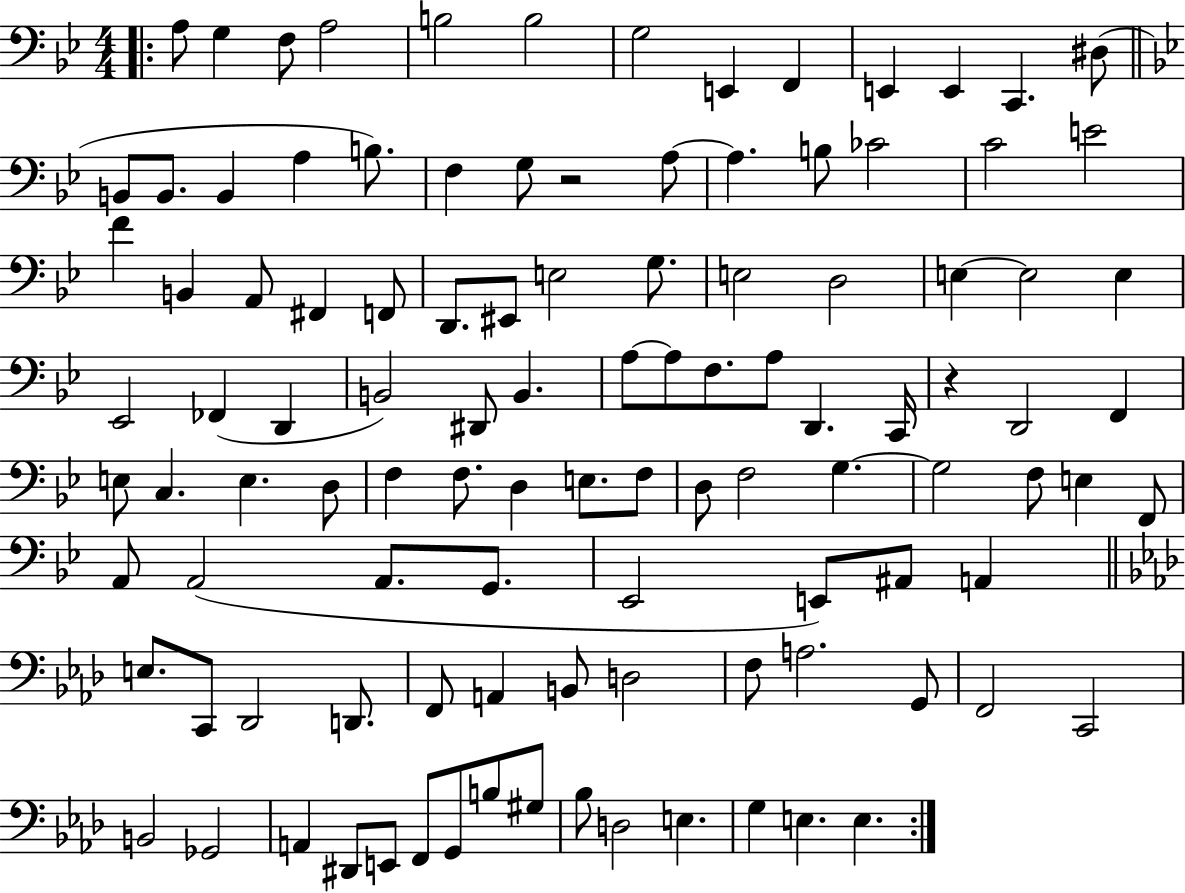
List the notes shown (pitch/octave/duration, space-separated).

A3/e G3/q F3/e A3/h B3/h B3/h G3/h E2/q F2/q E2/q E2/q C2/q. D#3/e B2/e B2/e. B2/q A3/q B3/e. F3/q G3/e R/h A3/e A3/q. B3/e Cb4/h C4/h E4/h F4/q B2/q A2/e F#2/q F2/e D2/e. E#2/e E3/h G3/e. E3/h D3/h E3/q E3/h E3/q Eb2/h Fb2/q D2/q B2/h D#2/e B2/q. A3/e A3/e F3/e. A3/e D2/q. C2/s R/q D2/h F2/q E3/e C3/q. E3/q. D3/e F3/q F3/e. D3/q E3/e. F3/e D3/e F3/h G3/q. G3/h F3/e E3/q F2/e A2/e A2/h A2/e. G2/e. Eb2/h E2/e A#2/e A2/q E3/e. C2/e Db2/h D2/e. F2/e A2/q B2/e D3/h F3/e A3/h. G2/e F2/h C2/h B2/h Gb2/h A2/q D#2/e E2/e F2/e G2/e B3/e G#3/e Bb3/e D3/h E3/q. G3/q E3/q. E3/q.